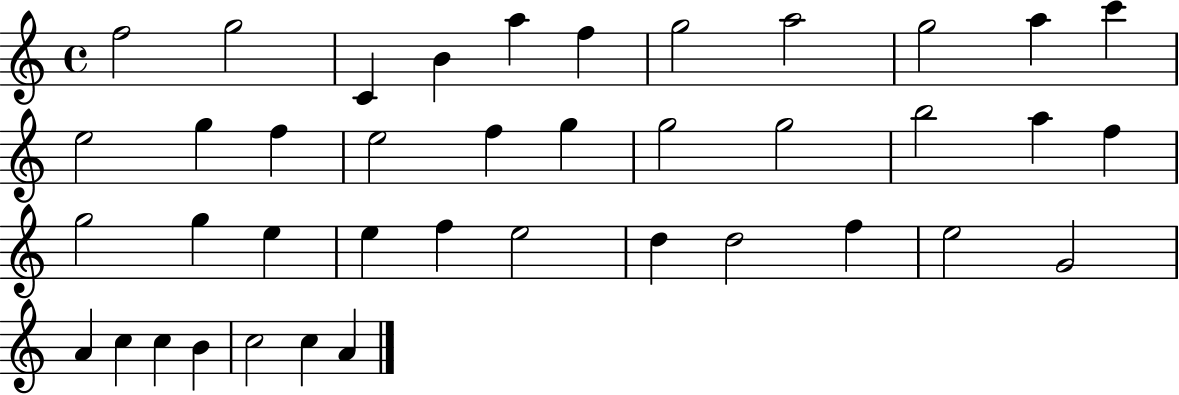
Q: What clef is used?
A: treble